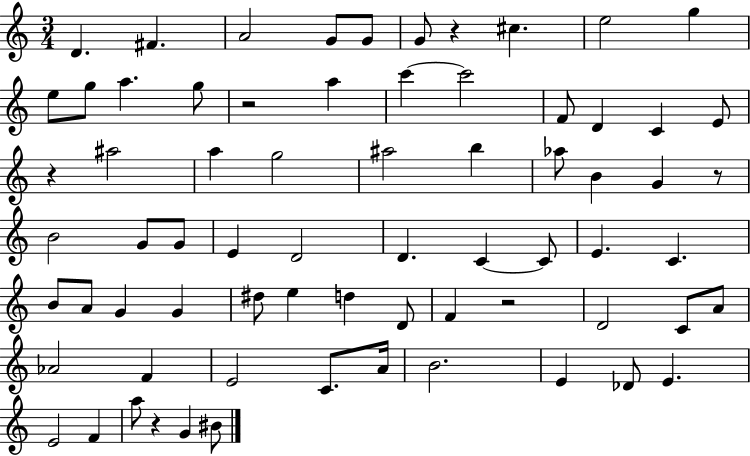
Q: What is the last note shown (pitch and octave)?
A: B#4